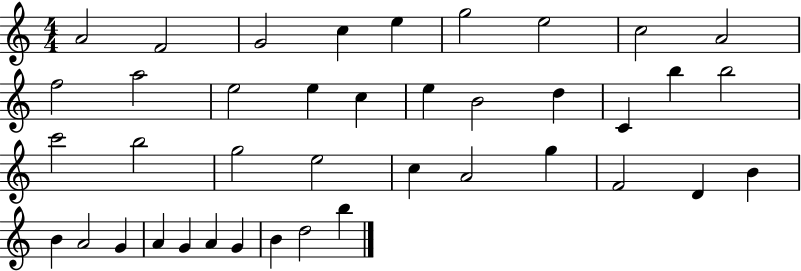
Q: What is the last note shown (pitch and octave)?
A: B5